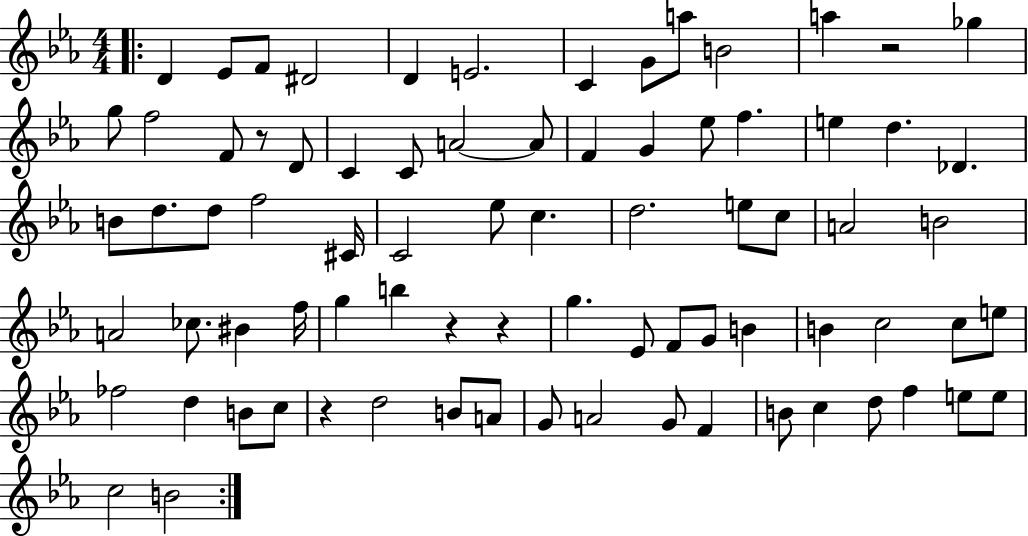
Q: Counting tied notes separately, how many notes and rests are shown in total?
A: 79